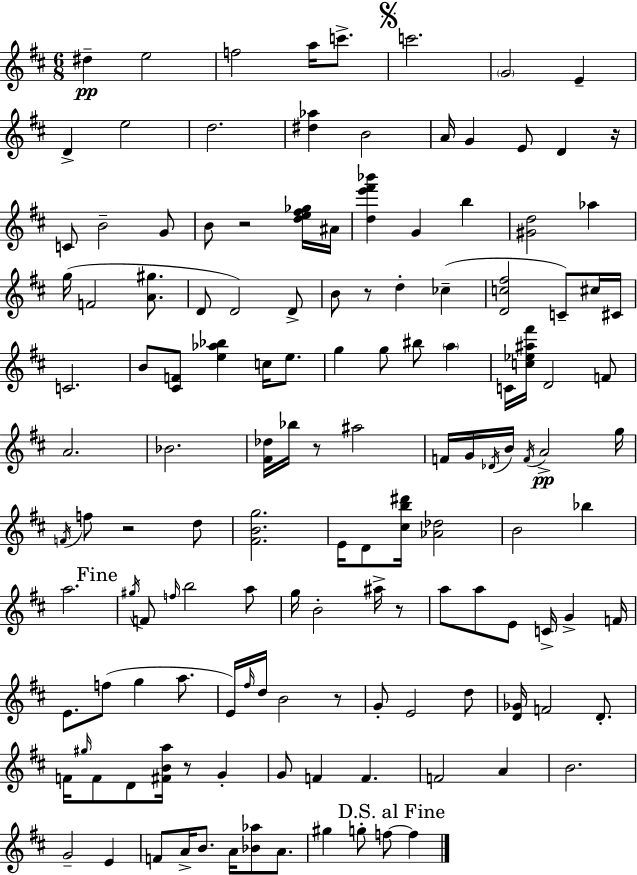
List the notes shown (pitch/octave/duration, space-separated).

D#5/q E5/h F5/h A5/s C6/e. C6/h. G4/h E4/q D4/q E5/h D5/h. [D#5,Ab5]/q B4/h A4/s G4/q E4/e D4/q R/s C4/e B4/h G4/e B4/e R/h [D5,E5,F#5,Gb5]/s A#4/s [D5,E6,F#6,Bb6]/q G4/q B5/q [G#4,D5]/h Ab5/q G5/s F4/h [A4,G#5]/e. D4/e D4/h D4/e B4/e R/e D5/q Cb5/q [D4,C5,F#5]/h C4/e C#5/s C#4/s C4/h. B4/e [C#4,F4]/e [E5,Ab5,Bb5]/q C5/s E5/e. G5/q G5/e B#5/e A5/q C4/s [C5,Eb5,A#5,F#6]/s D4/h F4/e A4/h. Bb4/h. [F#4,Db5]/s Bb5/s R/e A#5/h F4/s G4/s {Db4/s} B4/s {F4/s} A4/h G5/s {F4/s} F5/e R/h D5/e [F#4,B4,G5]/h. E4/s D4/e [C#5,B5,D#6]/s [Ab4,Db5]/h B4/h Bb5/q A5/h. {G#5/s} F4/e {F5/s} B5/h A5/e G5/s B4/h A#5/s R/e A5/e A5/e E4/e C4/s G4/q F4/s E4/e. F5/e G5/q A5/e. E4/s {F#5/s} D5/s B4/h R/e G4/e E4/h D5/e [D4,Gb4]/s F4/h D4/e. F4/s {G#5/s} F4/e D4/e [F#4,B4,A5]/s R/e G4/q G4/e F4/q F4/q. F4/h A4/q B4/h. G4/h E4/q F4/e A4/s B4/e. A4/s [Bb4,Ab5]/e A4/e. G#5/q G5/e F5/e F5/q